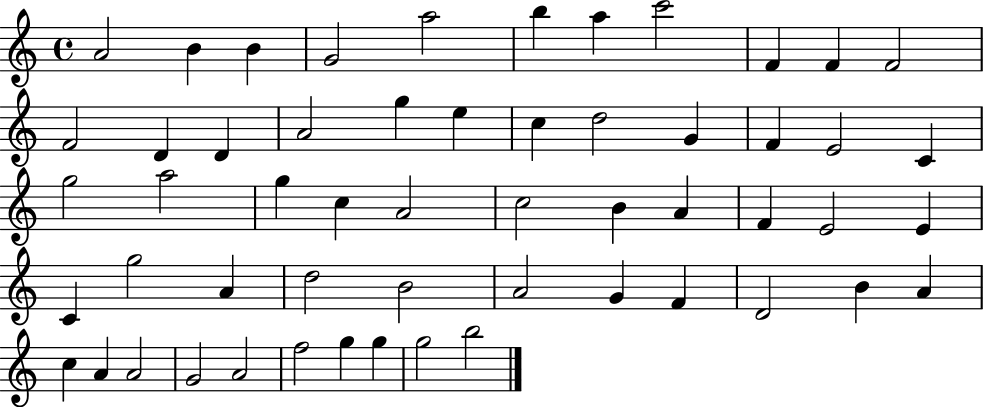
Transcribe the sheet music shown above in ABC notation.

X:1
T:
M:C
L:1/8
K:C
A4 B2 B2 | G4 a4 | b2 a2 c'4 | F2 F2 F4 |
F4 D2 D2 | A4 g2 e2 | c2 d4 G2 | F2 E4 C2 |
g4 a4 | g2 c2 A4 | c4 B2 A2 | F2 E4 E2 |
C2 g4 A2 | d4 B4 | A4 G2 F2 | D4 B2 A2 |
c2 A2 A4 | G4 A4 | f4 g2 g2 | g4 b4 |]